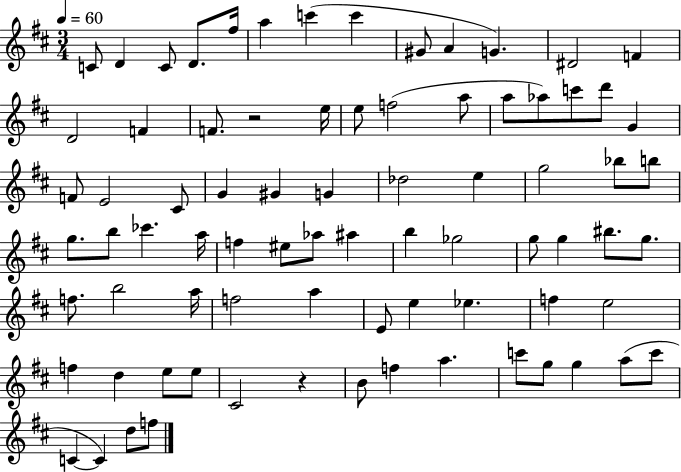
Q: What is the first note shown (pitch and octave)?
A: C4